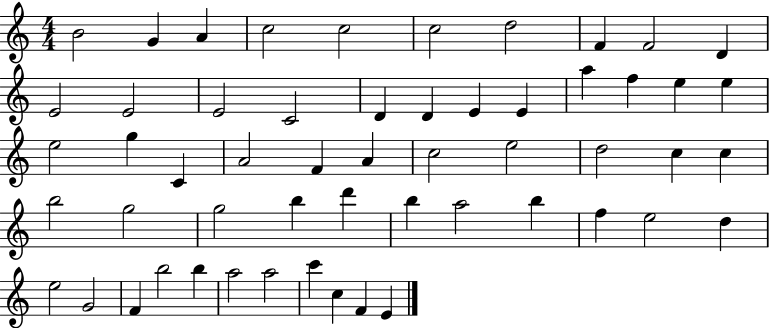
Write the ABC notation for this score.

X:1
T:
M:4/4
L:1/8
K:C
B4 G2 A2 | c4 c4 | c4 d4 | F2 F4 D2 |
E4 E4 | E4 C4 | D2 D2 E2 E2 | a2 f2 e2 e2 |
e4 g2 C2 | A4 F2 A2 | c4 e4 | d4 c2 c2 |
b4 g4 | g4 b2 d'2 | b2 a4 b2 | f2 e4 d2 |
e4 G4 | F2 b4 b2 | a4 a4 | c'2 c2 F2 E2 |]